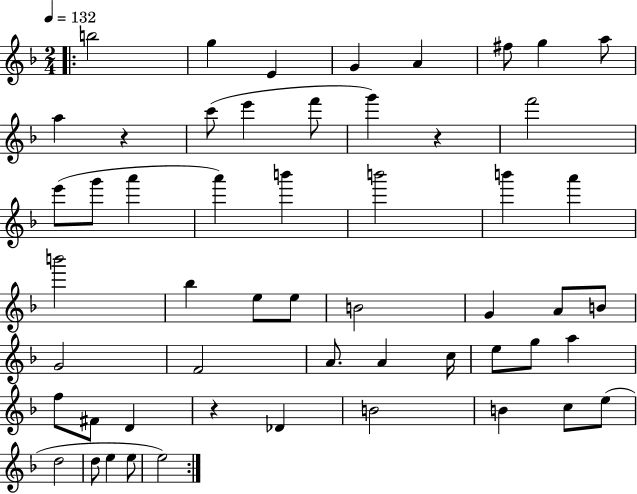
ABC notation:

X:1
T:
M:2/4
L:1/8
Q:1/4=132
K:F
|: =b4 | g2 E2 | G2 A2 | ^f g2 a |
a2 z2 | (c' e'2 f' | g'2) z2 | f'4 |
(e' g' a'2 | a'2) =b'2 | =b'4 | =b'2 a'2 |
=b'4 | b2 e e | =B4 | G2 A =B |
G4 | F4 | A3/2 A2 c/2 | e g a2 |
f ^F D2 | z2 _D2 | =B4 | =B2 c (e |
d4 | d e2 e | e4) :|